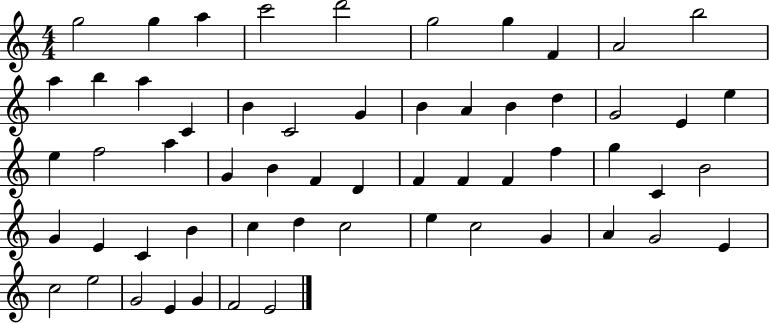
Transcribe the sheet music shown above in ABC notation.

X:1
T:
M:4/4
L:1/8
K:C
g4 g2 a2 | c'4 d'4 | g4 g2 F2 | A4 b4 |
a2 b2 a2 C2 | B2 C4 G2 | B2 A2 B2 d2 | G4 E2 e2 |
e2 f4 a2 | G2 B2 F2 D2 | F2 F2 F2 f2 | g2 C2 B4 |
G2 E2 C2 B2 | c2 d2 c4 | e2 c4 G2 | A2 G4 E2 |
c4 e4 | G4 E2 G2 | F4 E4 |]